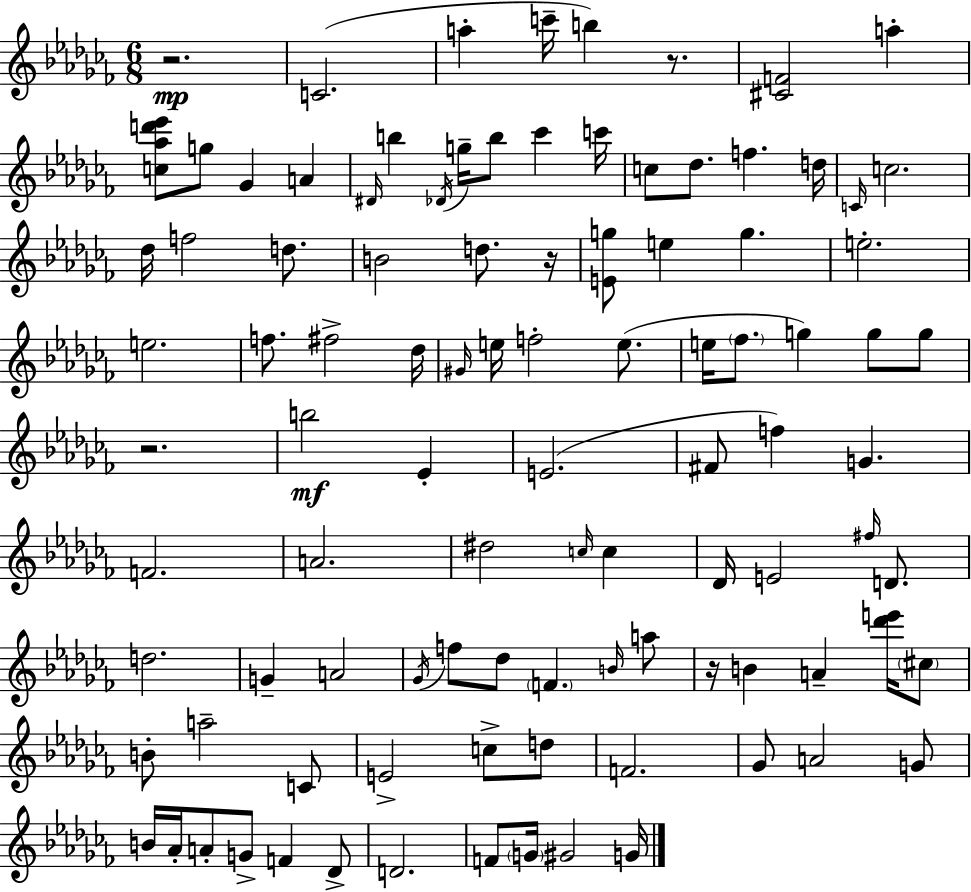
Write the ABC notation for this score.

X:1
T:
M:6/8
L:1/8
K:Abm
!mp!z6 | (=C6 | .=a2 !tenuto!=c'/2 =b2) z3/2 | [^C=F]4 .=a2 |
[=ca=d'e'] =g _G2 =A2 | {^D/2} =b2 {/_D/2} !tenuto!=g/2 =b c'2 =c'/2 | =c d3/2 =f3 =d/2 | {=C/2} =c6 |
d/2 =f4 =d3/2 | =B4 =d3/2 z/2 | [=E=g] =e2 =g3 | .=e6 |
=e6 | =f3/2 !accent!^f4 d/2 | {^G/2} =e/2 .=f4 (=e3/2 | =e/2 f3/2 =g2) =g =g |
z6 | !mf!=b4 .E2 | (=E6 | ^F =f2) =G3 |
=F6 | =A6 | ^d4 {=c/2} =c2 | D/2 =E4 {^f/2} =D3/2 |
=d6 | !tenuto!=G2 =A4 | {/G/2} =f d =F3 {=B/2} =a | z/2 =B2 !tenuto!=A2 [d'=e']/2 ^c |
.=B !tenuto!=a4 =C | !accent!=E4 !accent!=c =d | =F6 | G =A4 =G |
=B/2 .A/2 .=A !accent!=G =F2 !accent!D | =D6 | =F =G/2 ^G4 =G/2 |]